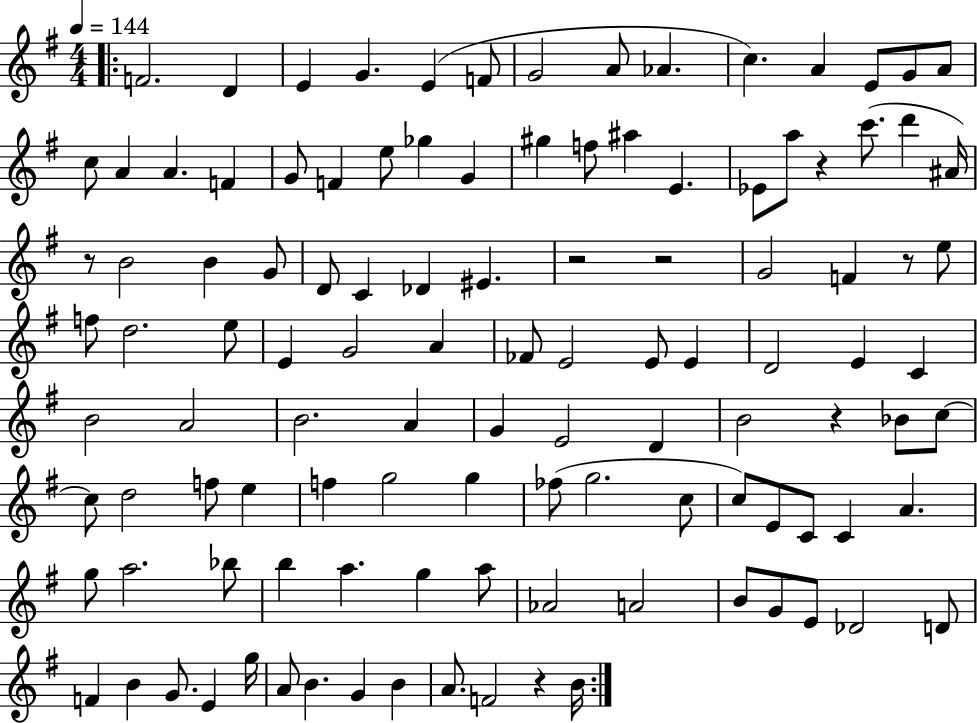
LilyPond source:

{
  \clef treble
  \numericTimeSignature
  \time 4/4
  \key g \major
  \tempo 4 = 144
  \repeat volta 2 { \bar ".|:" f'2. d'4 | e'4 g'4. e'4( f'8 | g'2 a'8 aes'4. | c''4.) a'4 e'8 g'8 a'8 | \break c''8 a'4 a'4. f'4 | g'8 f'4 e''8 ges''4 g'4 | gis''4 f''8 ais''4 e'4. | ees'8 a''8 r4 c'''8.( d'''4 ais'16) | \break r8 b'2 b'4 g'8 | d'8 c'4 des'4 eis'4. | r2 r2 | g'2 f'4 r8 e''8 | \break f''8 d''2. e''8 | e'4 g'2 a'4 | fes'8 e'2 e'8 e'4 | d'2 e'4 c'4 | \break b'2 a'2 | b'2. a'4 | g'4 e'2 d'4 | b'2 r4 bes'8 c''8~ | \break c''8 d''2 f''8 e''4 | f''4 g''2 g''4 | fes''8( g''2. c''8 | c''8) e'8 c'8 c'4 a'4. | \break g''8 a''2. bes''8 | b''4 a''4. g''4 a''8 | aes'2 a'2 | b'8 g'8 e'8 des'2 d'8 | \break f'4 b'4 g'8. e'4 g''16 | a'8 b'4. g'4 b'4 | a'8. f'2 r4 b'16 | }
}